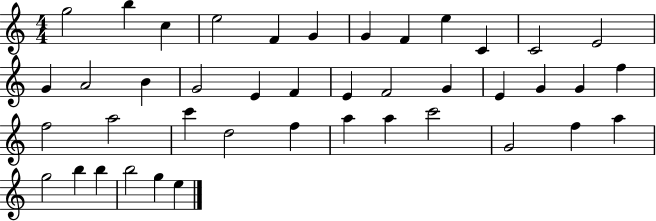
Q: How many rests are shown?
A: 0